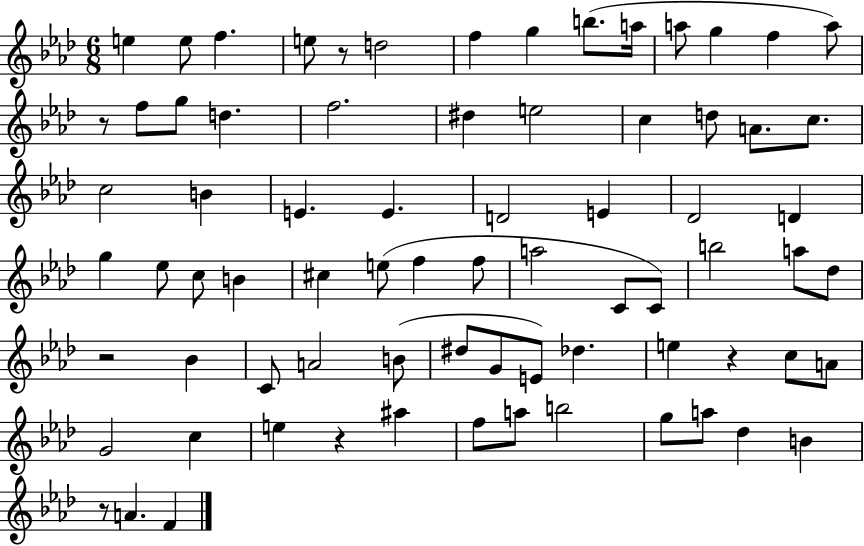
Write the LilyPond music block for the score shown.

{
  \clef treble
  \numericTimeSignature
  \time 6/8
  \key aes \major
  e''4 e''8 f''4. | e''8 r8 d''2 | f''4 g''4 b''8.( a''16 | a''8 g''4 f''4 a''8) | \break r8 f''8 g''8 d''4. | f''2. | dis''4 e''2 | c''4 d''8 a'8. c''8. | \break c''2 b'4 | e'4. e'4. | d'2 e'4 | des'2 d'4 | \break g''4 ees''8 c''8 b'4 | cis''4 e''8( f''4 f''8 | a''2 c'8 c'8) | b''2 a''8 des''8 | \break r2 bes'4 | c'8 a'2 b'8( | dis''8 g'8 e'8) des''4. | e''4 r4 c''8 a'8 | \break g'2 c''4 | e''4 r4 ais''4 | f''8 a''8 b''2 | g''8 a''8 des''4 b'4 | \break r8 a'4. f'4 | \bar "|."
}